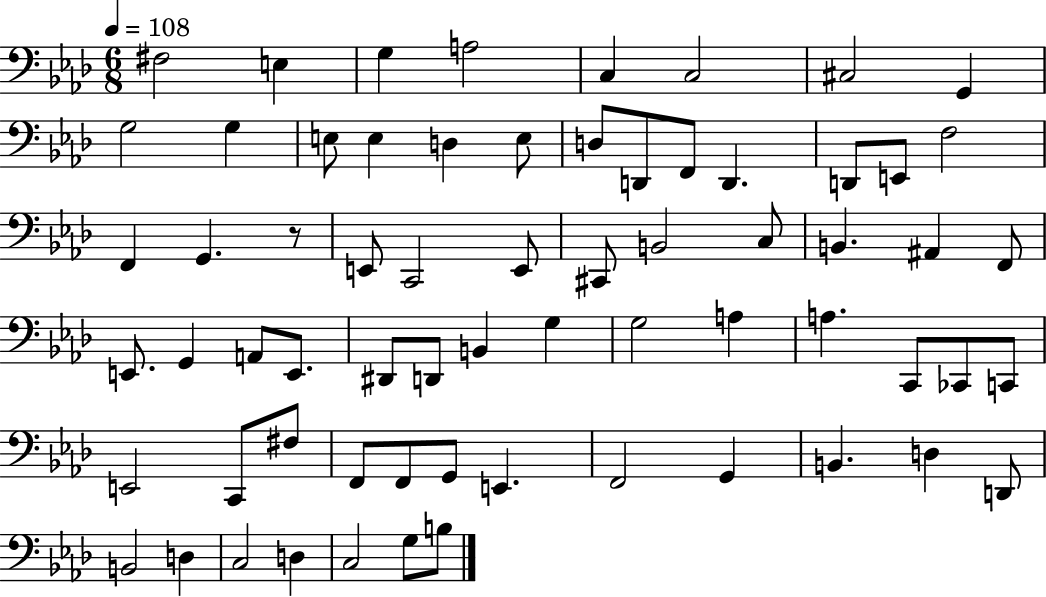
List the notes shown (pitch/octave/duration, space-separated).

F#3/h E3/q G3/q A3/h C3/q C3/h C#3/h G2/q G3/h G3/q E3/e E3/q D3/q E3/e D3/e D2/e F2/e D2/q. D2/e E2/e F3/h F2/q G2/q. R/e E2/e C2/h E2/e C#2/e B2/h C3/e B2/q. A#2/q F2/e E2/e. G2/q A2/e E2/e. D#2/e D2/e B2/q G3/q G3/h A3/q A3/q. C2/e Cb2/e C2/e E2/h C2/e F#3/e F2/e F2/e G2/e E2/q. F2/h G2/q B2/q. D3/q D2/e B2/h D3/q C3/h D3/q C3/h G3/e B3/e